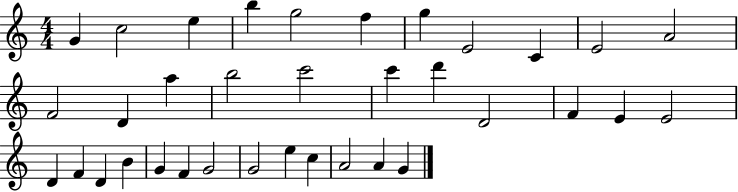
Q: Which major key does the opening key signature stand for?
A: C major